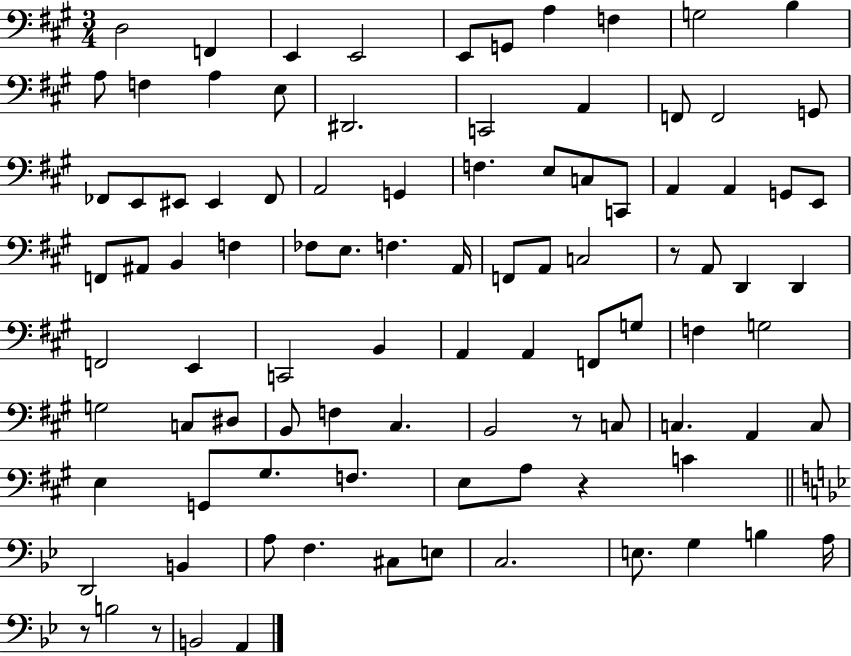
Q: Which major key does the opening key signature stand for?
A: A major